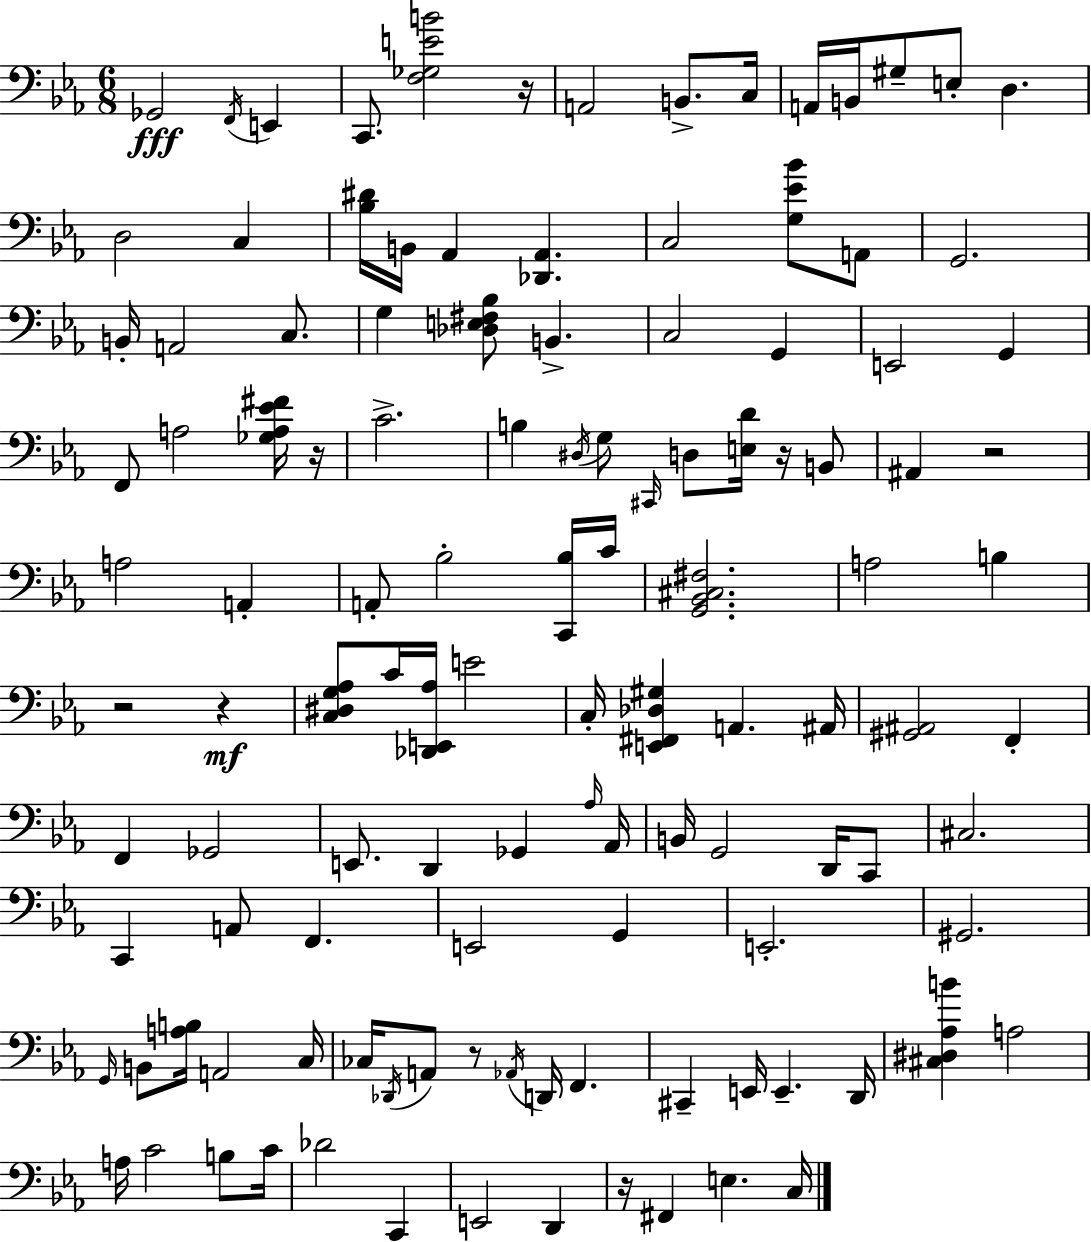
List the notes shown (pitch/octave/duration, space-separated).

Gb2/h {F2/s} E2/q C2/e. [F3,Gb3,E4,B4]/h R/s A2/h B2/e. C3/s A2/s B2/s G#3/e E3/e D3/q. D3/h C3/q [Bb3,D#4]/s B2/s Ab2/q [Db2,Ab2]/q. C3/h [G3,Eb4,Bb4]/e A2/e G2/h. B2/s A2/h C3/e. G3/q [Db3,E3,F#3,Bb3]/e B2/q. C3/h G2/q E2/h G2/q F2/e A3/h [Gb3,A3,Eb4,F#4]/s R/s C4/h. B3/q {D#3/s} G3/e {C#2/s} D3/e [E3,D4]/s R/s B2/e A#2/q R/h A3/h A2/q A2/e Bb3/h [C2,Bb3]/s C4/s [G2,Bb2,C#3,F#3]/h. A3/h B3/q R/h R/q [C3,D#3,G3,Ab3]/e C4/s [Db2,E2,Ab3]/s E4/h C3/s [E2,F#2,Db3,G#3]/q A2/q. A#2/s [G#2,A#2]/h F2/q F2/q Gb2/h E2/e. D2/q Gb2/q {Ab3/s} Ab2/s B2/s G2/h D2/s C2/e C#3/h. C2/q A2/e F2/q. E2/h G2/q E2/h. G#2/h. {G2/s} B2/e [A3,B3]/s A2/h C3/s Cb3/s {Db2/s} A2/e R/e {Ab2/s} D2/s F2/q. C#2/q E2/s E2/q. D2/s [C#3,D#3,Ab3,B4]/q A3/h A3/s C4/h B3/e C4/s Db4/h C2/q E2/h D2/q R/s F#2/q E3/q. C3/s